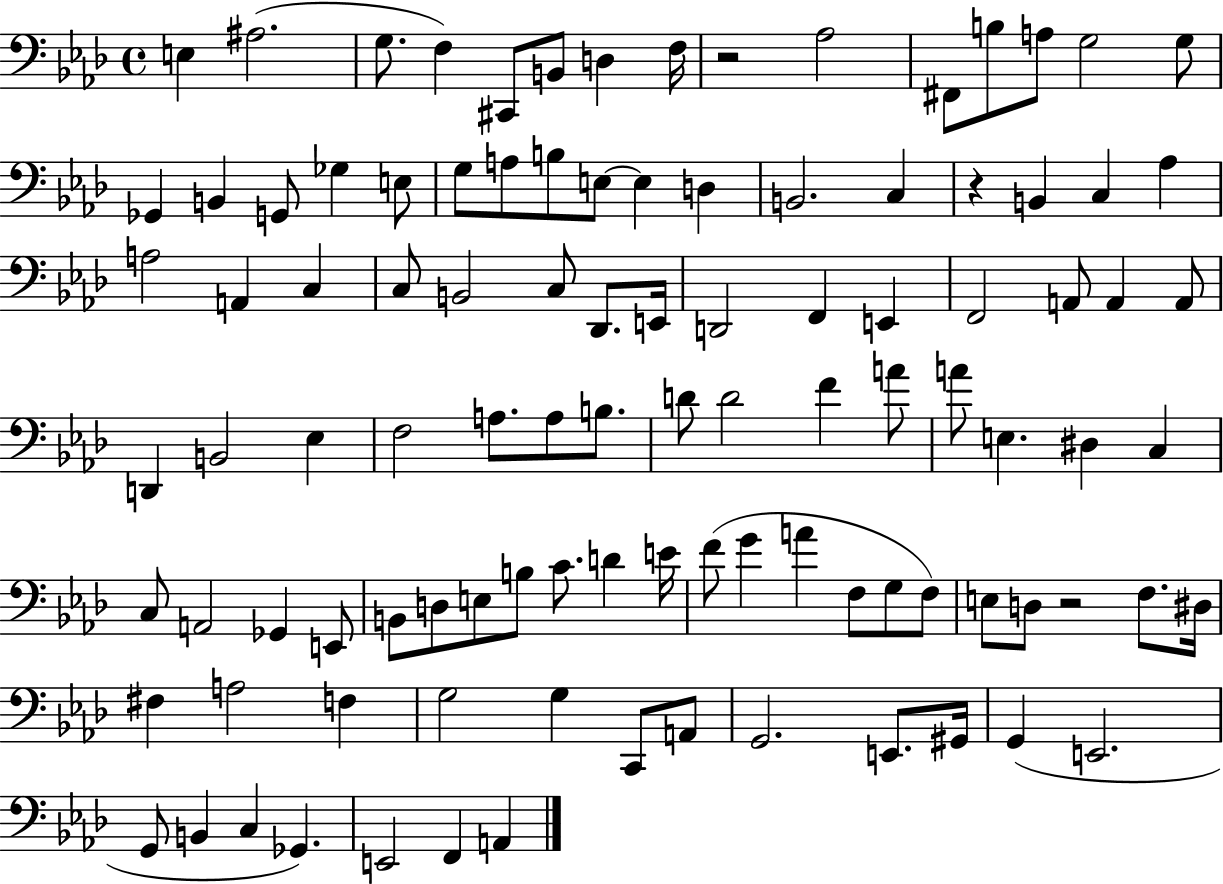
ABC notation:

X:1
T:
M:C
L:1/8
K:Ab clef=bass
=E,2 (^A,6 | G,3/2 F,2) ^C,, =B,, =D,2 F,/2 | z4 A,4 | ^F,, =B, =A, G,4 G, |
_G,,2 =B,,2 =G,, _G,2 =E, | G, =A, =B, =E,- =E,2 =D,2 | =B,,6 C,2 | z2 =B,,2 C,2 A,2 |
=A,4 =A,,2 C,2 | C, =B,,4 C, D,,3/2 =E,,/2 | =D,,4 F,,2 =E,,2 | F,,4 =A,, =A,,2 =A,, |
=D,,2 =B,,4 E,2 | F,4 =A,3/2 =A, =B,3/2 | =D =D4 F2 =A | =A =E,3 ^D,2 C,2 |
C, =A,,4 _G,,2 =E,, | =B,, =D, =E, =B, C3/2 =D2 =E/2 | (F G2 =A2 F, G, F,) | =E, =D, z4 F,3/2 ^D,/2 |
^F,2 =A,4 =F,2 | G,4 G,2 C,, =A,, | G,,6 =E,,3/2 ^G,,/2 | (G,,2 =E,,6 |
G,, =B,,2 C,2 _G,,3) | =E,,4 F,,2 =A,,2 |]